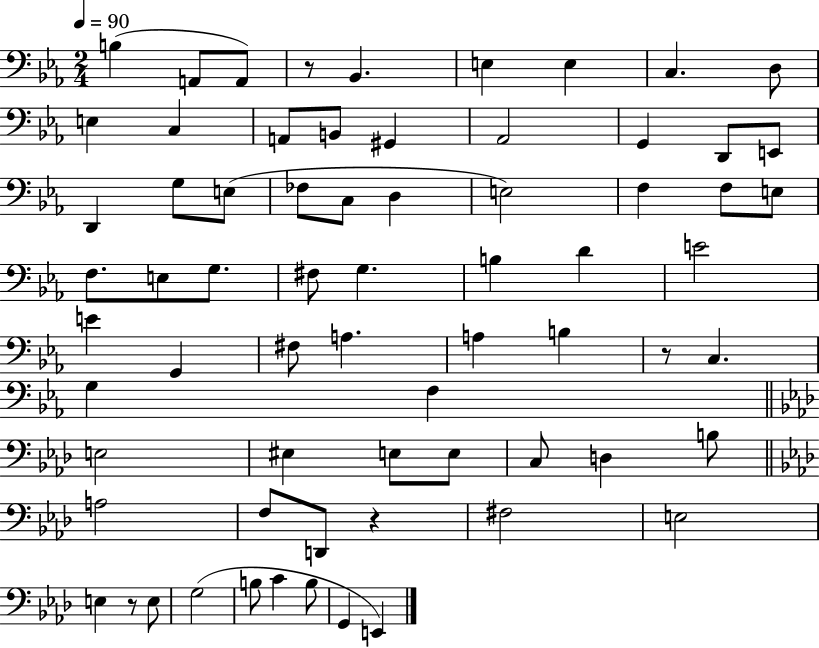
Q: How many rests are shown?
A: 4